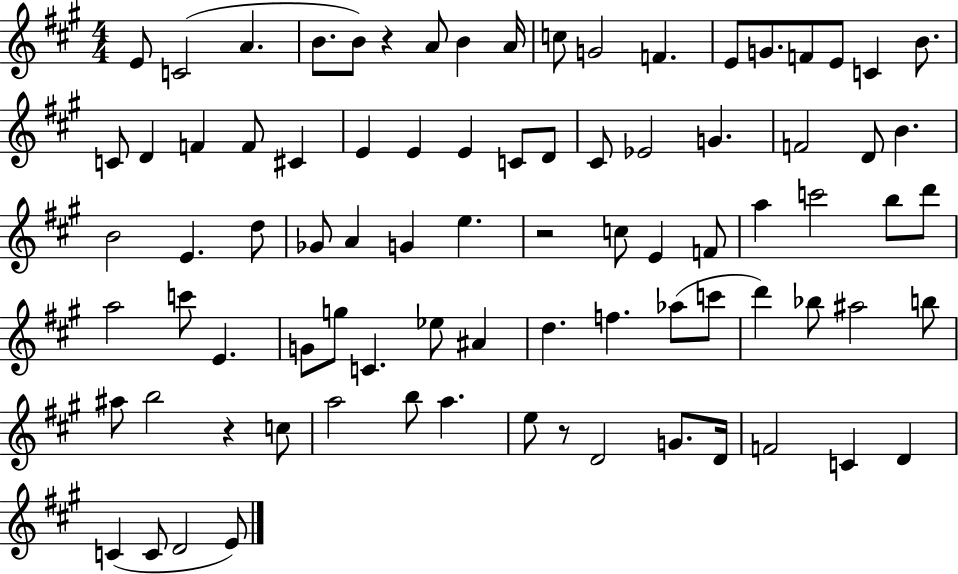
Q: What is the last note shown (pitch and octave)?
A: E4